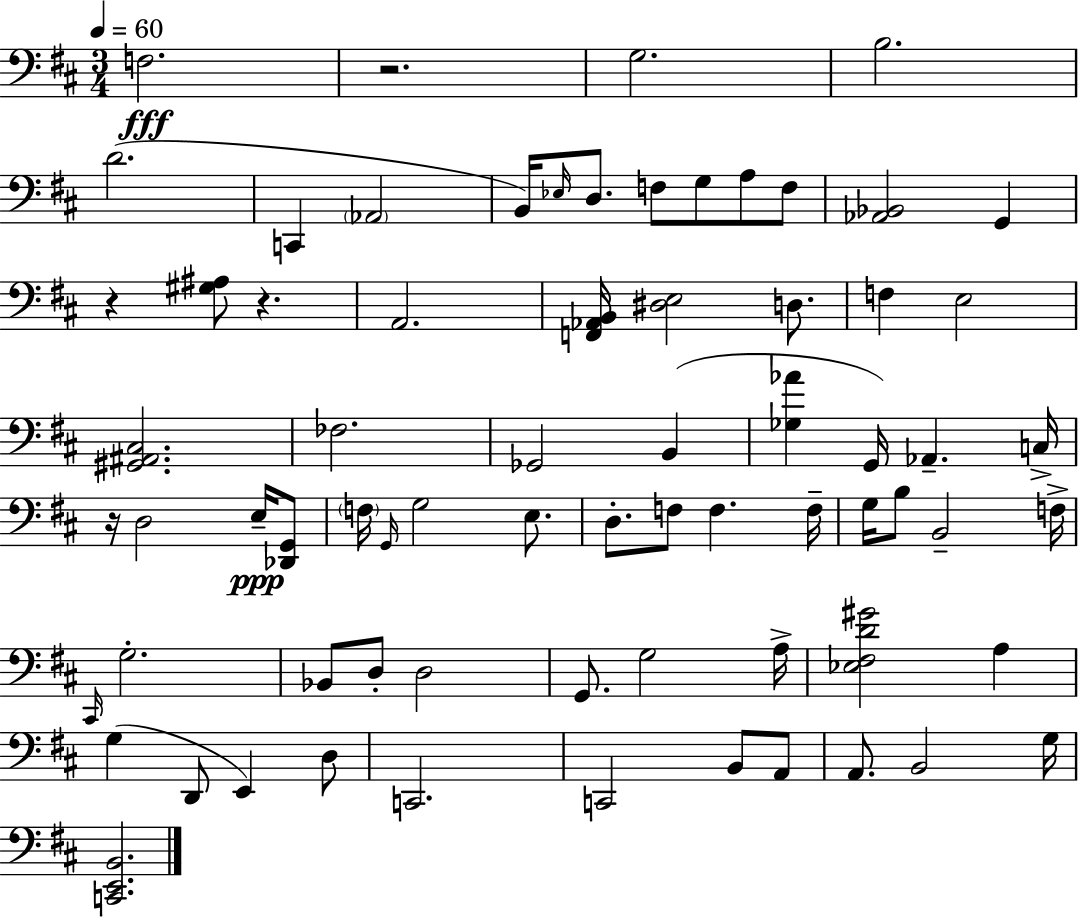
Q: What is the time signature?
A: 3/4